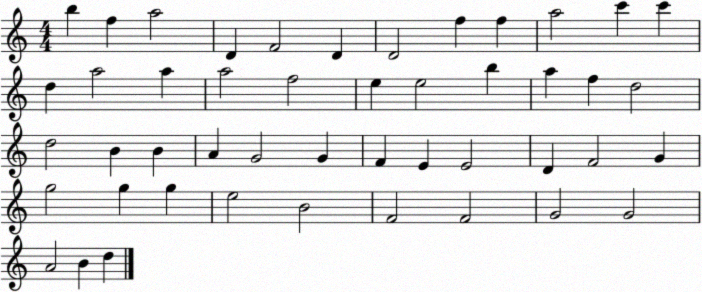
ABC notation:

X:1
T:
M:4/4
L:1/8
K:C
b2 f2 a4 | D2 F4 D2 | D4 f2 f2 | a4 c'2 c'2 |
d2 a4 a2 | a4 f4 | e2 e4 b2 | a2 f2 d4 |
d4 B2 B2 | A2 G4 G2 | F2 E2 E4 | D2 F4 G2 |
g4 g2 g2 | e4 B4 | F4 F4 | G4 G4 |
A4 B2 d2 |]